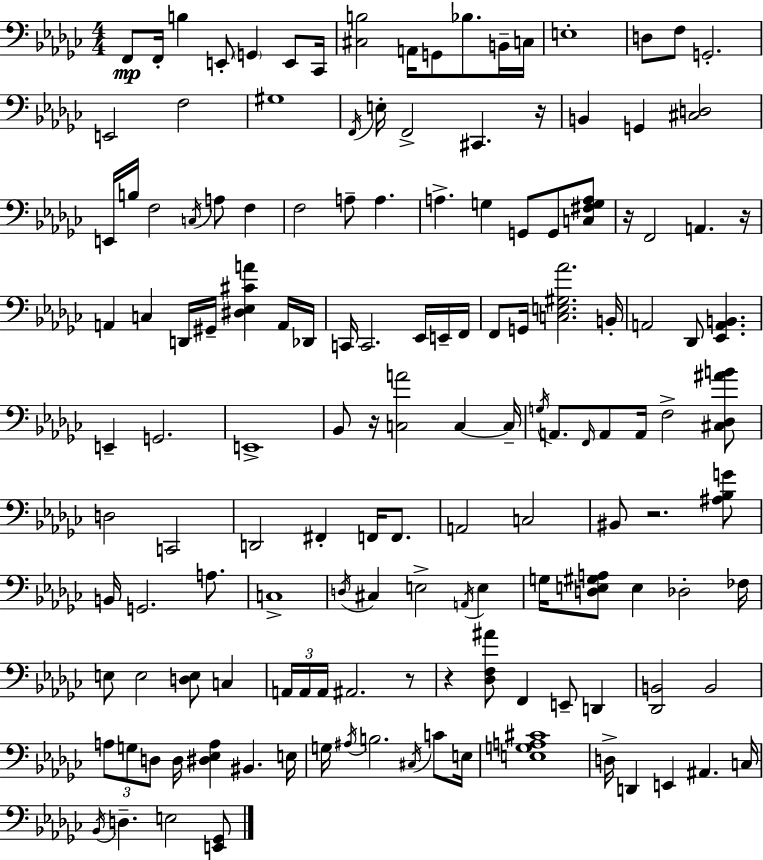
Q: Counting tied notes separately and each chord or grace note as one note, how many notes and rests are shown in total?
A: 144